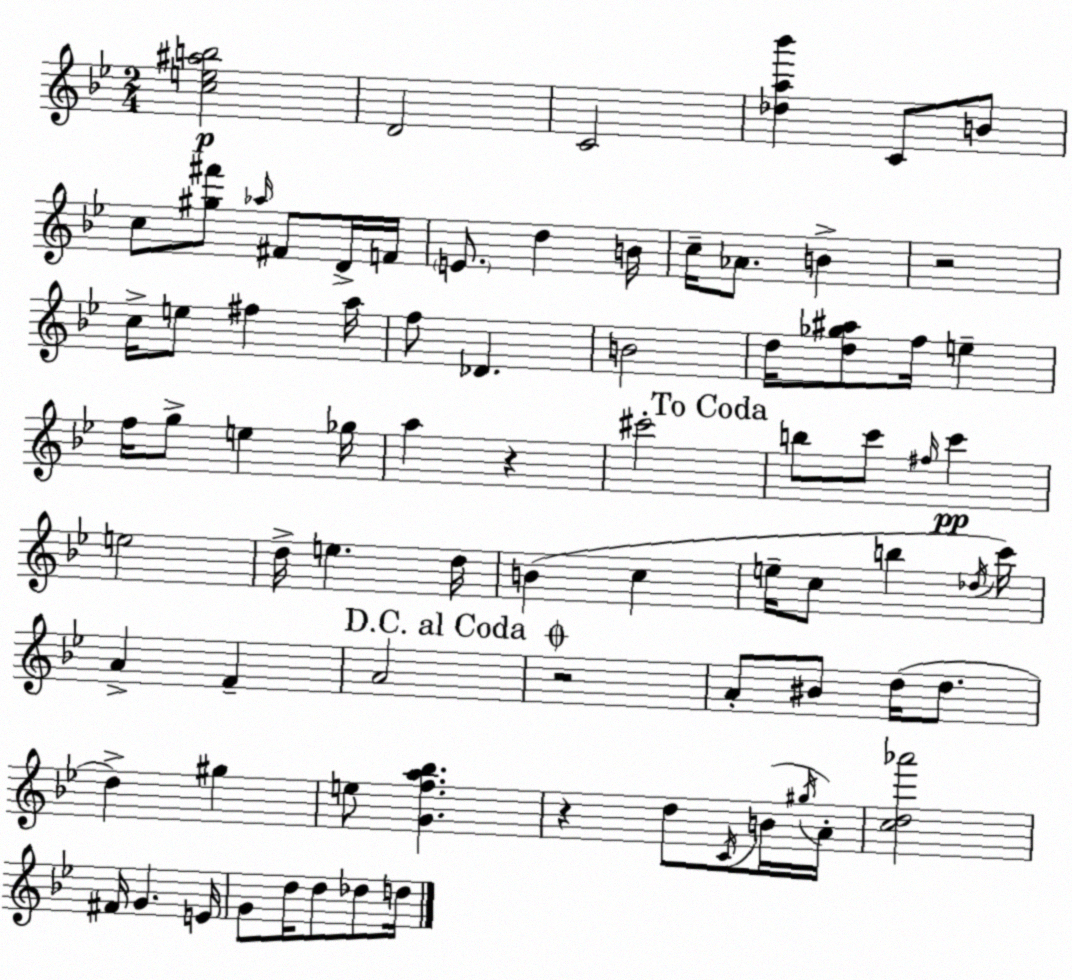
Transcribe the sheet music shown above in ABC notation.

X:1
T:
M:2/4
L:1/8
K:Gm
!p![c=e^a=b]4 | D4 | C4 | [_dab']2 C =B |
c [^g^f'] {_a/2} ^F !accent!D/2 =F/2 | =E3/2 d2 =B/2 | !tenuto!c/2 _A3/2 !accent!=B2 | z4 |
!accent!c/2 =e ^f2 a/2 | f _D3 | =B4 | d/2 [d_g^a] f/2 !tenuto!=e2 |
f/2 !accent!g =e2 _g/2 | a2 z2 | .^c'4 "^To Coda"| =b c' {^f/2} !pp!c'2 |
=e4 | !accent!d/2 =e3 d/2 | (=B2 c2 | !tenuto!=e/2 c =b2 {/_d/2} c'/2) |
!accent!A2 !tenuto!F2 | A4 "^D.C. al Coda"| !coda!z4 | .A ^B (d/2 d3/2 |
!accent!d2) ^g2 | =e [Gfab]3 | z2 d {/C/2} (=B/2 {/^g/2} .A/2) | [cd_a']4 |
^F/2 G3 =E/2 | G d/2 d _d =d/2 |]